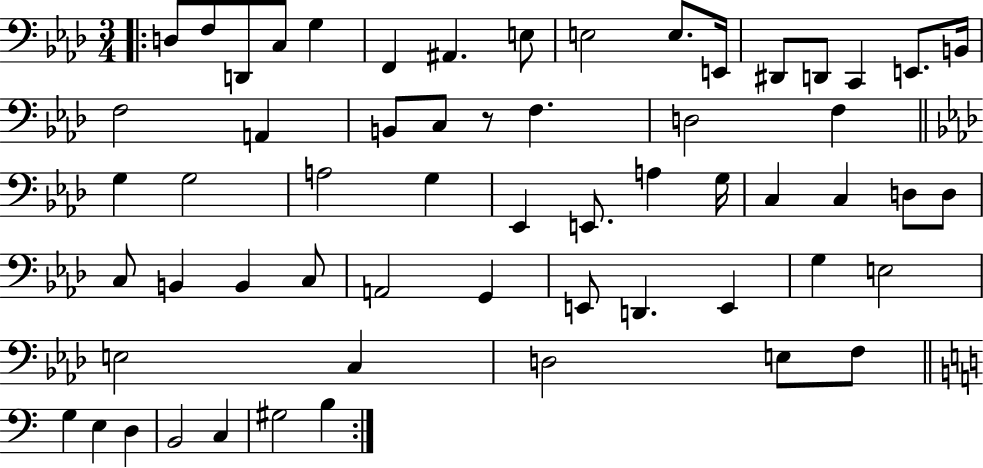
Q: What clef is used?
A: bass